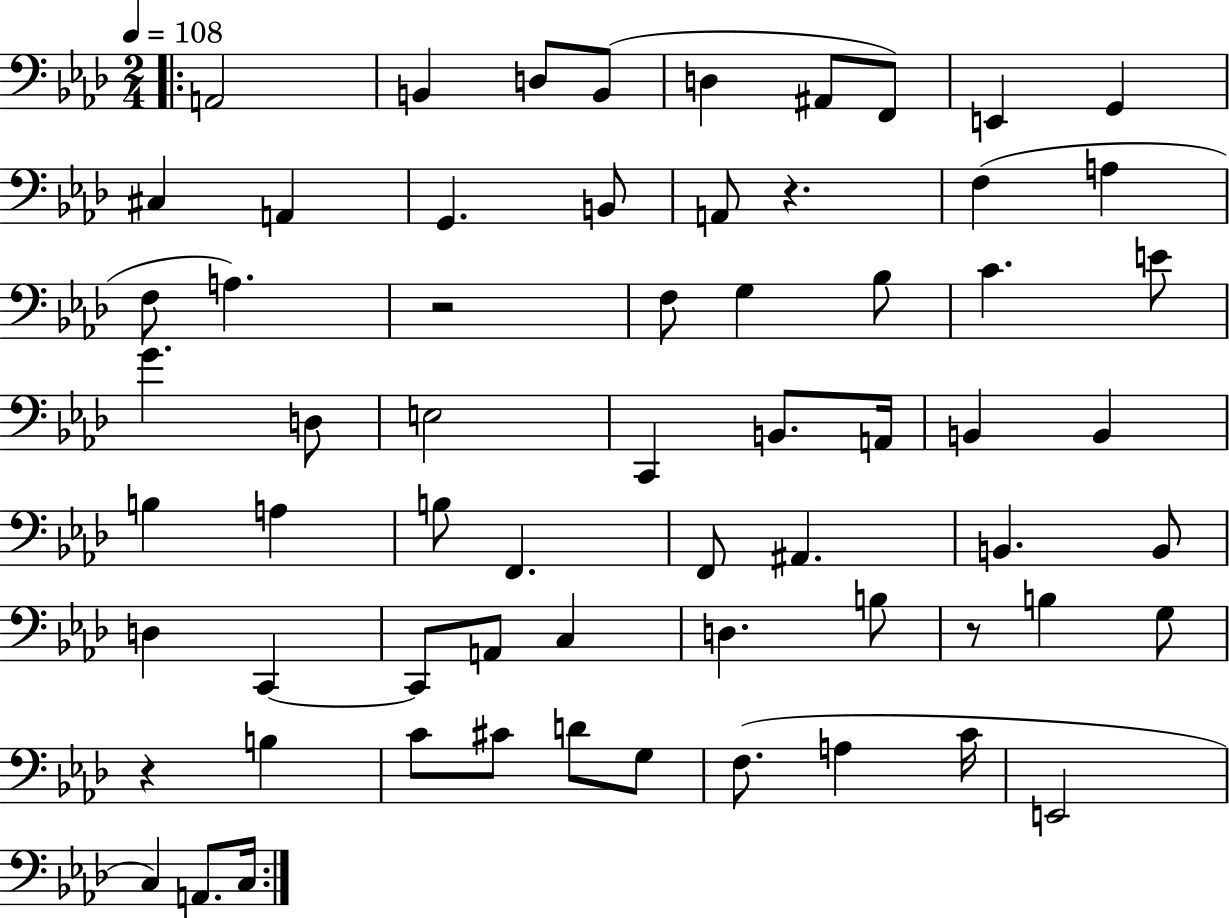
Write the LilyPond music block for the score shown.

{
  \clef bass
  \numericTimeSignature
  \time 2/4
  \key aes \major
  \tempo 4 = 108
  \repeat volta 2 { \bar ".|:" a,2 | b,4 d8 b,8( | d4 ais,8 f,8) | e,4 g,4 | \break cis4 a,4 | g,4. b,8 | a,8 r4. | f4( a4 | \break f8 a4.) | r2 | f8 g4 bes8 | c'4. e'8 | \break g'4. d8 | e2 | c,4 b,8. a,16 | b,4 b,4 | \break b4 a4 | b8 f,4. | f,8 ais,4. | b,4. b,8 | \break d4 c,4~ | c,8 a,8 c4 | d4. b8 | r8 b4 g8 | \break r4 b4 | c'8 cis'8 d'8 g8 | f8.( a4 c'16 | e,2 | \break c4) a,8. c16 | }
}